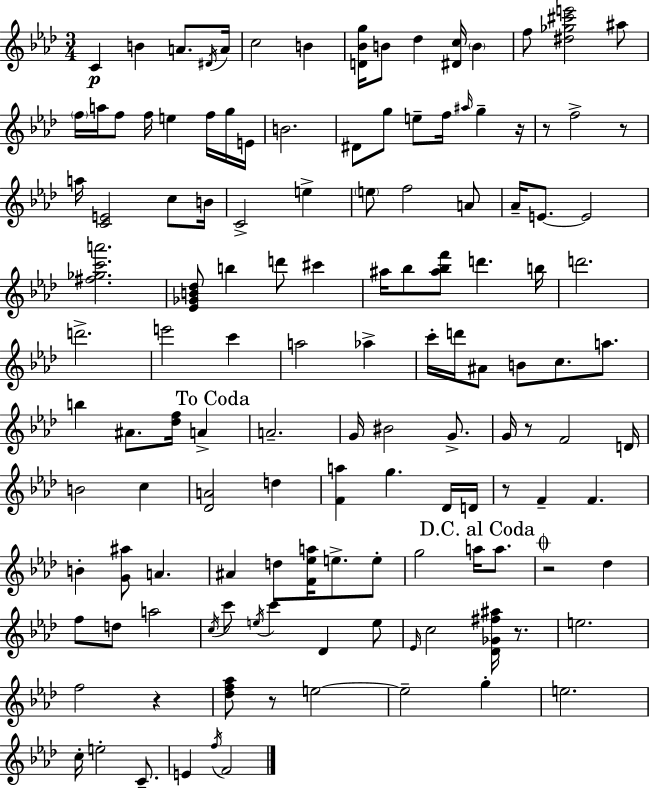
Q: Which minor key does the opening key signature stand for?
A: F minor